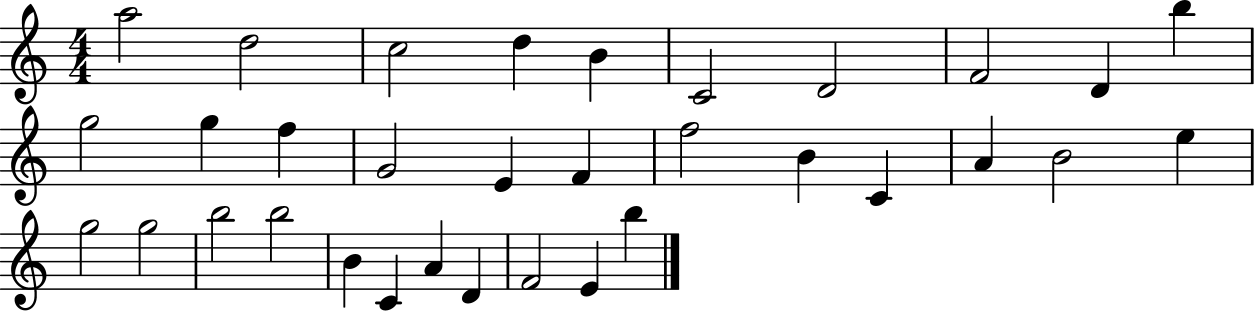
X:1
T:
M:4/4
L:1/8
K:C
a4 d4 | c4 d2 B2 | C4 D4 | F4 D2 b2 |
g4 g2 f2 | G4 E2 F2 | f4 B2 C2 | A2 B4 e2 |
g4 g4 | b4 b4 | B2 C2 A2 D2 | F4 E2 b2 |]